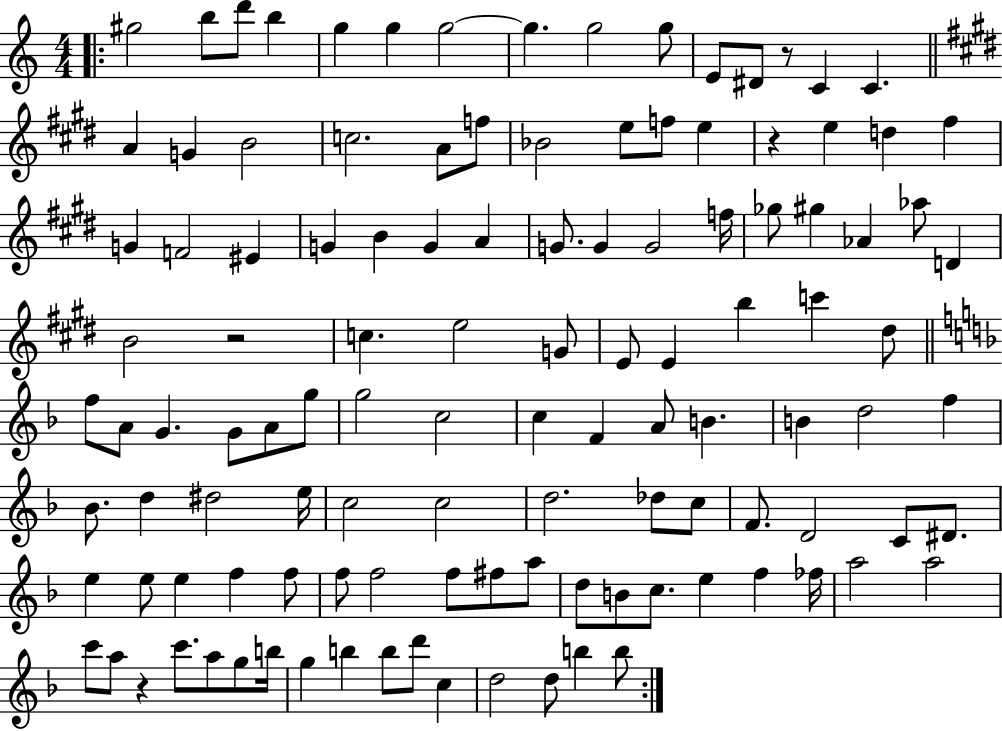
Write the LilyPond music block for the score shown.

{
  \clef treble
  \numericTimeSignature
  \time 4/4
  \key c \major
  \repeat volta 2 { \bar ".|:" gis''2 b''8 d'''8 b''4 | g''4 g''4 g''2~ | g''4. g''2 g''8 | e'8 dis'8 r8 c'4 c'4. | \break \bar "||" \break \key e \major a'4 g'4 b'2 | c''2. a'8 f''8 | bes'2 e''8 f''8 e''4 | r4 e''4 d''4 fis''4 | \break g'4 f'2 eis'4 | g'4 b'4 g'4 a'4 | g'8. g'4 g'2 f''16 | ges''8 gis''4 aes'4 aes''8 d'4 | \break b'2 r2 | c''4. e''2 g'8 | e'8 e'4 b''4 c'''4 dis''8 | \bar "||" \break \key f \major f''8 a'8 g'4. g'8 a'8 g''8 | g''2 c''2 | c''4 f'4 a'8 b'4. | b'4 d''2 f''4 | \break bes'8. d''4 dis''2 e''16 | c''2 c''2 | d''2. des''8 c''8 | f'8. d'2 c'8 dis'8. | \break e''4 e''8 e''4 f''4 f''8 | f''8 f''2 f''8 fis''8 a''8 | d''8 b'8 c''8. e''4 f''4 fes''16 | a''2 a''2 | \break c'''8 a''8 r4 c'''8. a''8 g''8 b''16 | g''4 b''4 b''8 d'''8 c''4 | d''2 d''8 b''4 b''8 | }
}